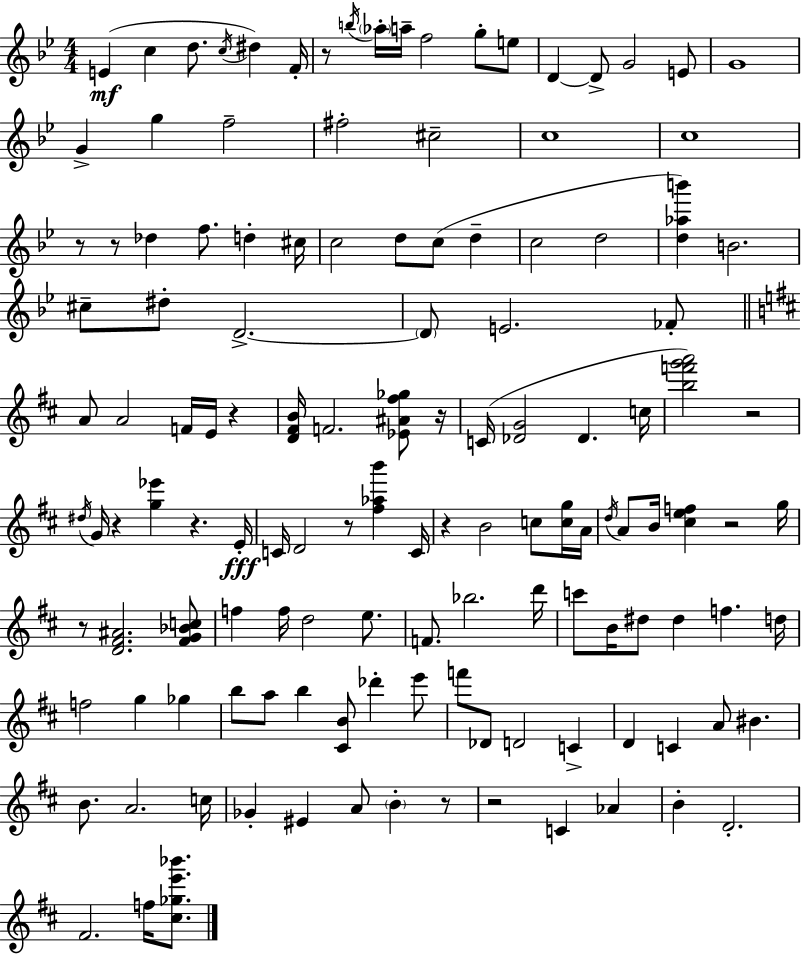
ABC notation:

X:1
T:
M:4/4
L:1/8
K:Gm
(!mf!=E2 c2 d3/2 {/c/2} ^d2) .F/2 | z {/=b/2} ._a/2 !tenuto!=a/2 f4 .g =e | D2- !accent!D G4 =E | G8 |
!accent!G2 g2 !tenuto!f4 | .^f4 !tenuto!^c4 | c8 | c8 |
z z _d2 f3/2 .=d2 ^c/2 | c4 d (c !tenuto!d2 | c4 d4 | [d_a=b']2) =B6 |
!tenuto!^c .^d !accent!=D6- | D =E6 ._F ||
K:Bm
A A4 =F/2 E/2 z2 | [DFB]/2 =F6 [_E^A^f_g] z/2 | (=C/2 [_DG]4 _D3 =c/2 | [b=f'g'a']4) z4 |
{/^d/2} G/2 z2 [g_e']2 z3 !fff!.=E/2 | =C/2 D4 z [f_ab']2 =C/2 | z2 B4 =c [=cg]/2 A/2 | {/d/2} A B/2 [ce=f]2 z4 g/2 |
z [DF^A]6 [FG_B=c] | =f2 =f/2 d4 e3/2 | =F3/2 _b6 d'/2 | =c' B/2 ^d ^d2 =f3 =d/2 |
=f4 g2 _g2 | b a b2 [CB] ._d'2 e' | =f' _D =D4 !accent!=C2 | D2 =C2 A ^B3 |
B3/2 A6 =c/2 | ._G2 ^E2 A .B2 z | z4 =C2 _A2 | .B2 .D6 |
F6 =f/2 [c_ge'_b']3/2 |]